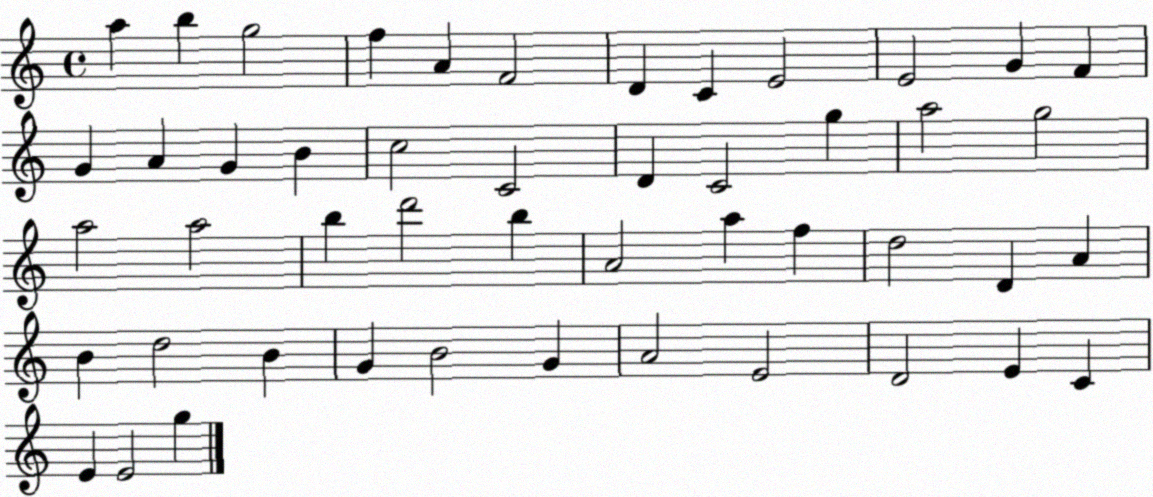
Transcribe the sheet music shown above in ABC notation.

X:1
T:
M:C
L:1/8
K:C
a2 b2 g4 | f2 A2 F4 | D2 C2 E4 | E4 G2 F2 |
G2 A2 G2 B2 | c4 C4 | D2 C4 g2 | a4 g4 |
a4 a4 | b2 d'4 b2 | A4 a2 f2 | d4 D2 A2 |
B2 d4 B2 | G2 B4 G2 | A4 E4 | D4 E2 C2 |
E2 E4 g2 |]